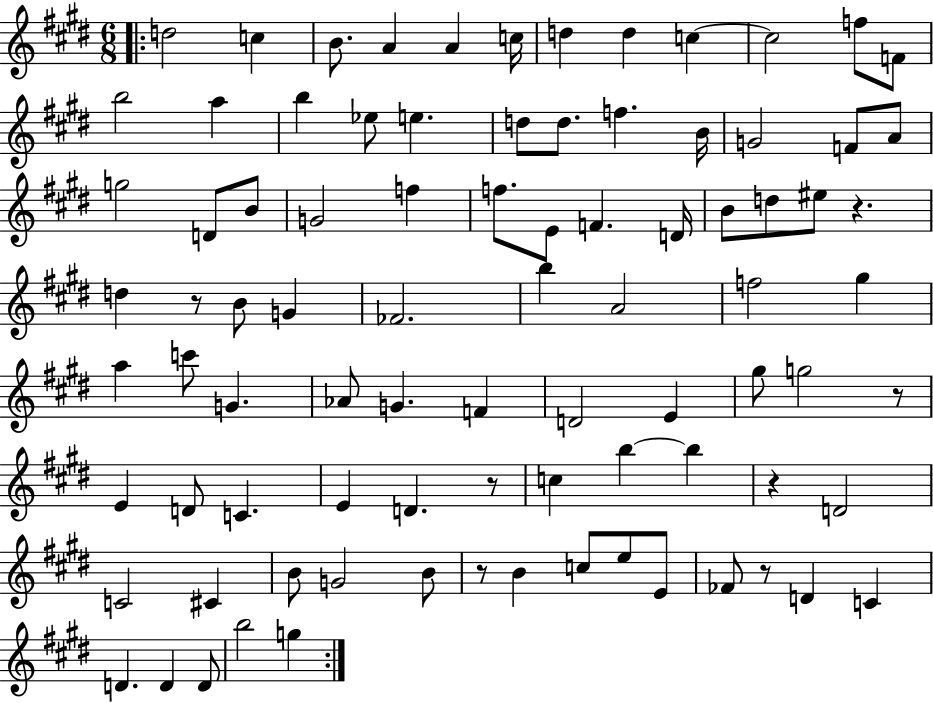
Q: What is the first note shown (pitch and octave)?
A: D5